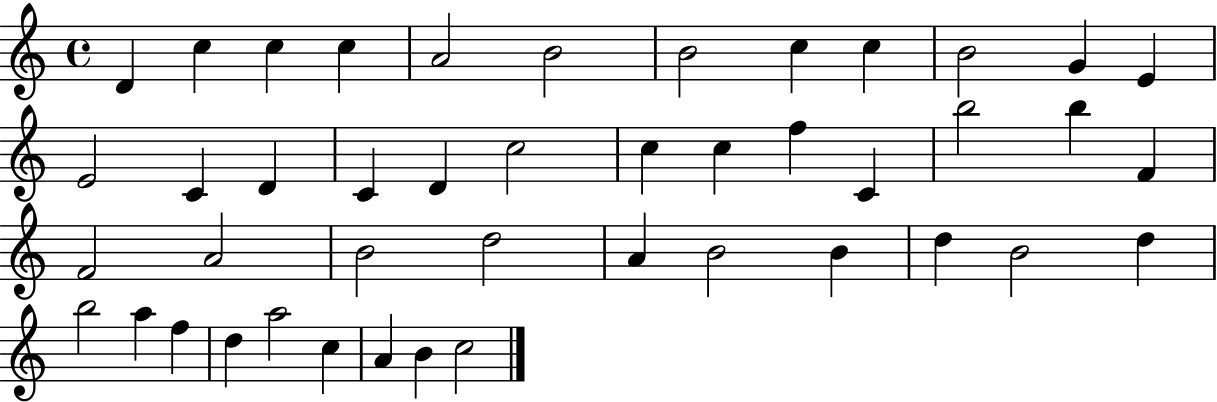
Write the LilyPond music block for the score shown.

{
  \clef treble
  \time 4/4
  \defaultTimeSignature
  \key c \major
  d'4 c''4 c''4 c''4 | a'2 b'2 | b'2 c''4 c''4 | b'2 g'4 e'4 | \break e'2 c'4 d'4 | c'4 d'4 c''2 | c''4 c''4 f''4 c'4 | b''2 b''4 f'4 | \break f'2 a'2 | b'2 d''2 | a'4 b'2 b'4 | d''4 b'2 d''4 | \break b''2 a''4 f''4 | d''4 a''2 c''4 | a'4 b'4 c''2 | \bar "|."
}